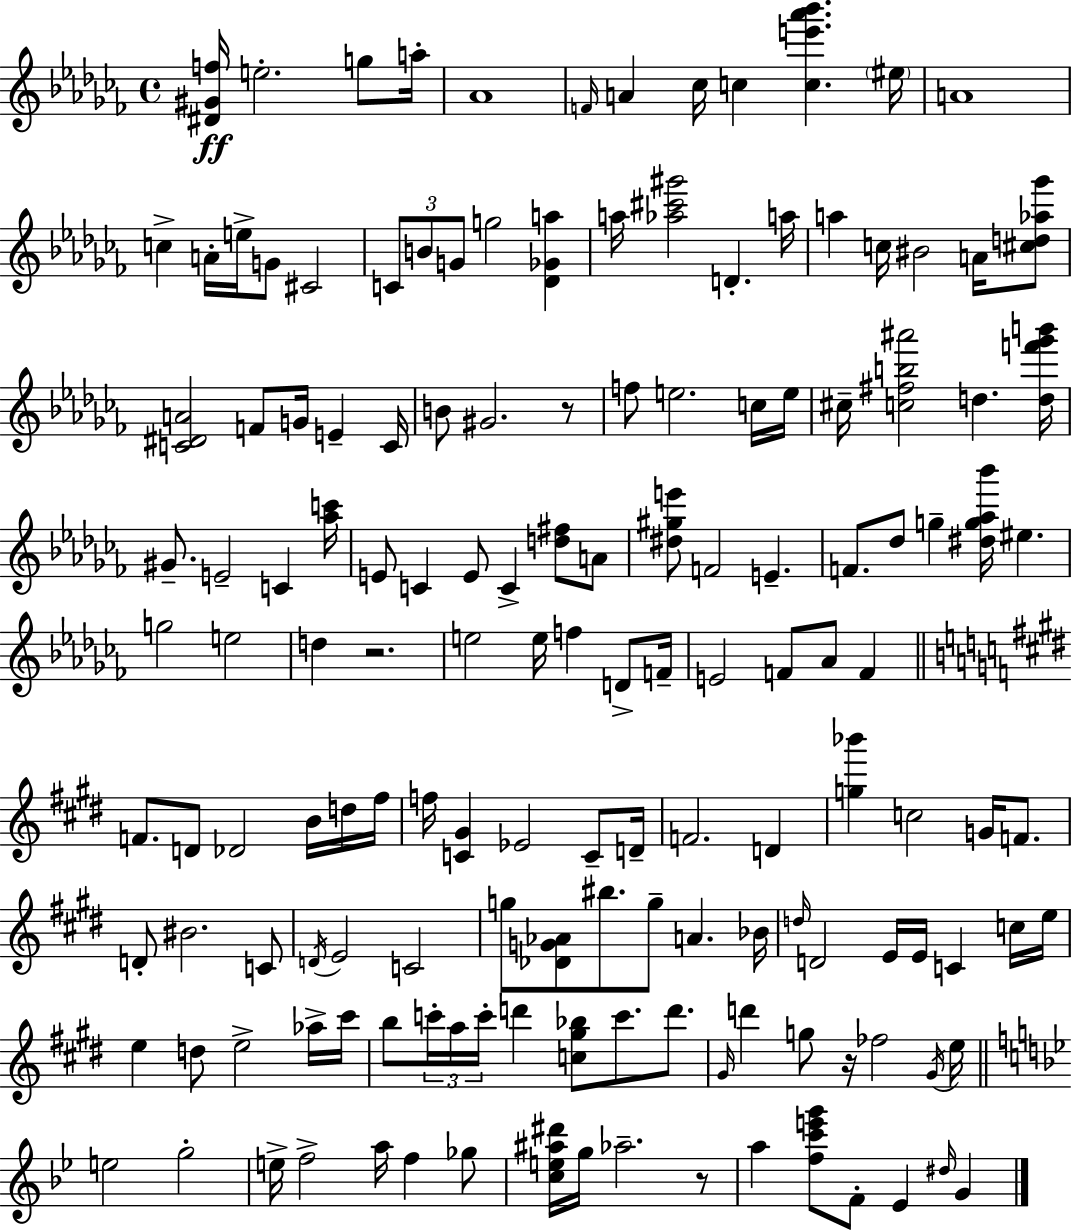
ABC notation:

X:1
T:
M:C
L:1/8
K:Abm
!ff![^D^G=f]/2 .=e6 =g .=a/2 | A8 | {=F/2} =A2 c/2 =c2 [=c=e'_a'b']3 ^e/2 | =A8 |
!accent!=c2 .=A/2 !accent!=e/2 =G ^C4 | (3=C =B =G =g4 [D_G=a]2 | =a/2 [_a^c'^g']4 .=D3 =a/2 | =a2 =c/2 ^B4 =A/2 [^c=d_ag'] |
[=C^D=A]4 =F =G/2 !tenuto!=E2 =C/2 | =B ^G6 z | =f =e6 =c/2 =e/2 | !tenuto!^c/2 [=c^f=b^a']4 =d3 [=d=f'g'=b']/2 |
!tenuto!^G3/2 !tenuto!=E4 =C2 [a=c']/2 | =E =C2 =E !accent!=C2 [=d^f] =A | [^d^g=e'] =F4 !tenuto!=E3 | =F3/2 d !tenuto!=g2 [^d=gab']/2 ^e3 |
=g4 =e4 | =d2 z6 | =e4 =e/2 =f2 !accent!=D !tenuto!=F/2 | =E4 =F A =F2 ||
K:E
=F3/2 =D _D4 B/2 =d/2 ^f/2 | =f/2 [=CG]2 _E4 !tenuto!=C !tenuto!=D/2 | =F6 =D2 | [=g_b']2 =c4 =G/2 =F3/2 |
.=D ^B6 =C | {/=D/2} E4 =C4 | =g [_D=G_A] ^b3/2 !tenuto!=g =A3 _B/2 | {=d/2} =D4 E/2 E/2 =C2 =c/2 e/2 |
e2 =d !accent!e4 !accent!_a/2 c'/2 | b (3.=c'/2 a/2 .=c'/2 =d'2 [=cg_b] =c'3/2 =d'3/2 | {G/2} =d'2 =g z/2 _f4 {/^G/2} e/2 ||
K:Bb
=e4 .g4 | !accent!=e/2 !accent!f4 a/2 f2 _g | [c=e^a^d']/2 g/2 !tenuto!_a6 z | a2 [fc'=e'g'] .F _E2 {^d/2} G2 |]